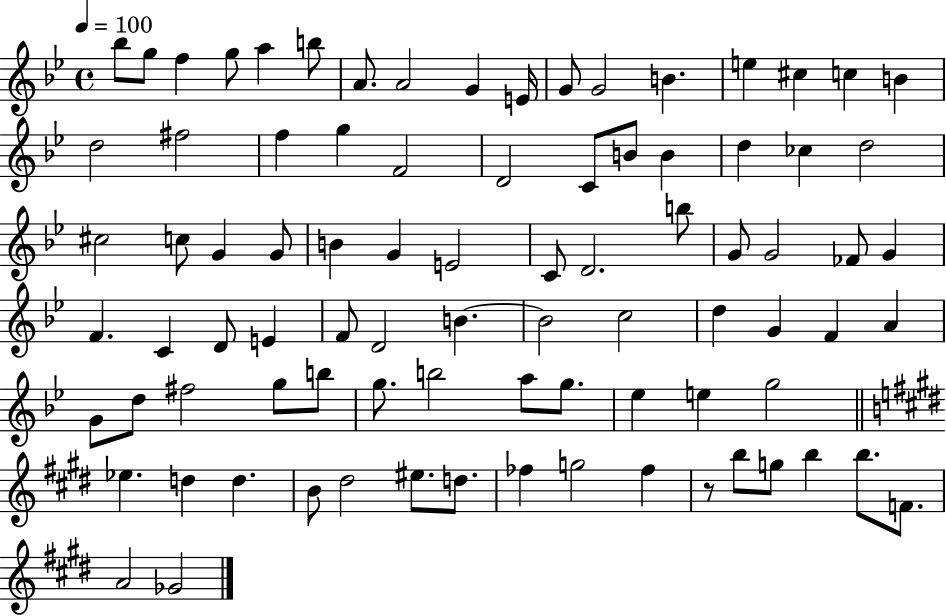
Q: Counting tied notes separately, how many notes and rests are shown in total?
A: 86